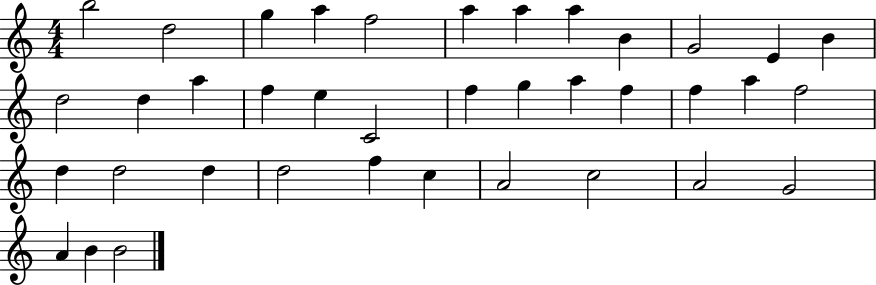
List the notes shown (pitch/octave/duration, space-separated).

B5/h D5/h G5/q A5/q F5/h A5/q A5/q A5/q B4/q G4/h E4/q B4/q D5/h D5/q A5/q F5/q E5/q C4/h F5/q G5/q A5/q F5/q F5/q A5/q F5/h D5/q D5/h D5/q D5/h F5/q C5/q A4/h C5/h A4/h G4/h A4/q B4/q B4/h